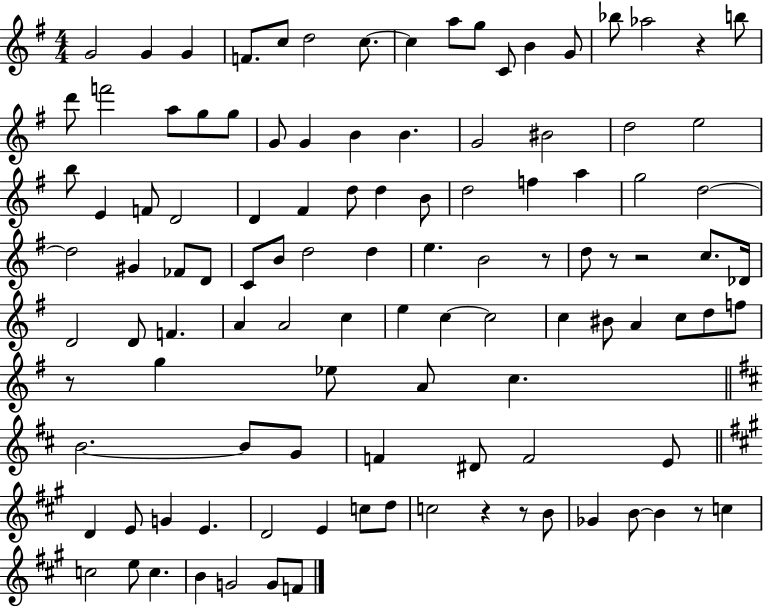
{
  \clef treble
  \numericTimeSignature
  \time 4/4
  \key g \major
  g'2 g'4 g'4 | f'8. c''8 d''2 c''8.~ | c''4 a''8 g''8 c'8 b'4 g'8 | bes''8 aes''2 r4 b''8 | \break d'''8 f'''2 a''8 g''8 g''8 | g'8 g'4 b'4 b'4. | g'2 bis'2 | d''2 e''2 | \break b''8 e'4 f'8 d'2 | d'4 fis'4 d''8 d''4 b'8 | d''2 f''4 a''4 | g''2 d''2~ | \break d''2 gis'4 fes'8 d'8 | c'8 b'8 d''2 d''4 | e''4. b'2 r8 | d''8 r8 r2 c''8. des'16 | \break d'2 d'8 f'4. | a'4 a'2 c''4 | e''4 c''4~ c''2 | c''4 bis'8 a'4 c''8 d''8 f''8 | \break r8 g''4 ees''8 a'8 c''4. | \bar "||" \break \key d \major b'2.~ b'8 g'8 | f'4 dis'8 f'2 e'8 | \bar "||" \break \key a \major d'4 e'8 g'4 e'4. | d'2 e'4 c''8 d''8 | c''2 r4 r8 b'8 | ges'4 b'8~ b'4 r8 c''4 | \break c''2 e''8 c''4. | b'4 g'2 g'8 f'8 | \bar "|."
}